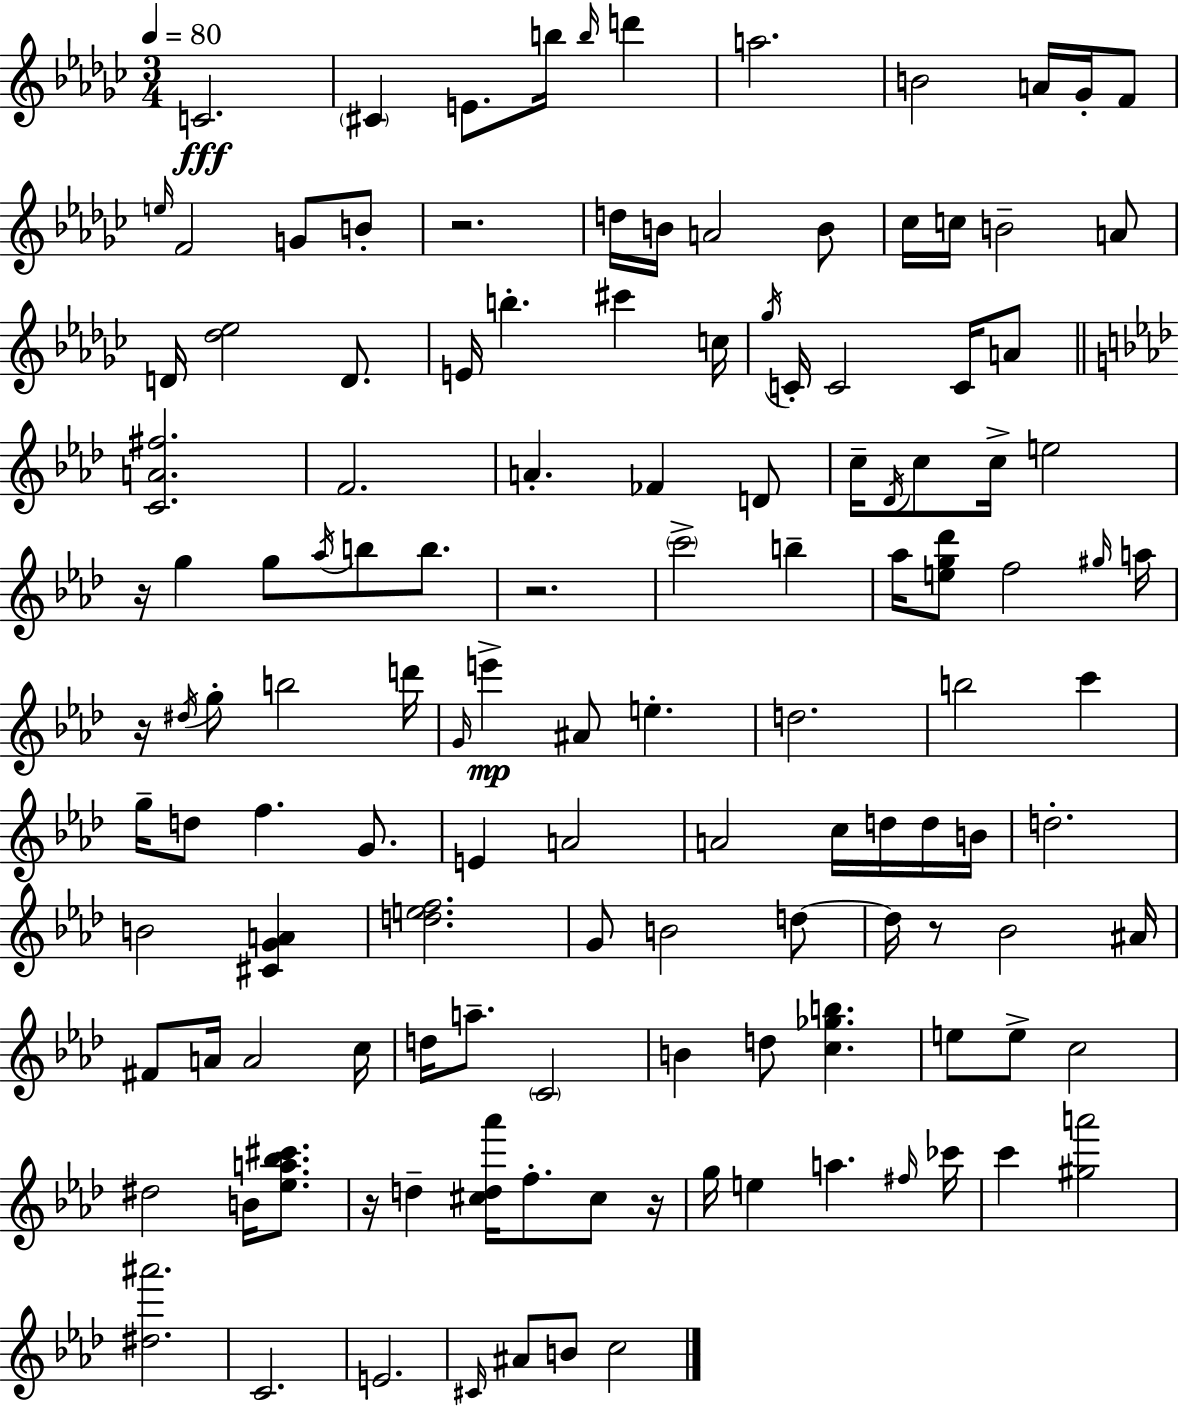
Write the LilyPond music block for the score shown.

{
  \clef treble
  \numericTimeSignature
  \time 3/4
  \key ees \minor
  \tempo 4 = 80
  c'2.\fff | \parenthesize cis'4 e'8. b''16 \grace { b''16 } d'''4 | a''2. | b'2 a'16 ges'16-. f'8 | \break \grace { e''16 } f'2 g'8 b'8-. | r2. | d''16 b'16 a'2 b'8 | ces''16 c''16 b'2-- a'8 | \break d'16 <des'' ees''>2 d'8. | e'16 b''4.-. cis'''4 c''16 | \acciaccatura { ges''16 } c'16-. c'2 c'16 a'8 | \bar "||" \break \key aes \major <c' a' fis''>2. | f'2. | a'4.-. fes'4 d'8 | c''16-- \acciaccatura { des'16 } c''8 c''16-> e''2 | \break r16 g''4 g''8 \acciaccatura { aes''16 } b''8 b''8. | r2. | \parenthesize c'''2-> b''4-- | aes''16 <e'' g'' des'''>8 f''2 \grace { gis''16 } a''16 | \break r16 \acciaccatura { dis''16 } g''8-. b''2 d'''16 | \grace { g'16 }\mp e'''4-> ais'8 e''4.-. | d''2. | b''2 c'''4 | \break g''16-- d''8 f''4. g'8. | e'4 a'2 | a'2 c''16 d''16 d''16 b'16 | d''2.-. | \break b'2 <cis' g' a'>4 | <d'' e'' f''>2. | g'8 b'2 d''8~ | d''16 r8 bes'2 ais'16 | \break fis'8 a'16 a'2 c''16 | d''16 a''8.-- \parenthesize c'2 | b'4 d''8 <c'' ges'' b''>4. | e''8 e''8-> c''2 | \break dis''2 b'16 <ees'' a'' bes'' cis'''>8. | r16 d''4-- <cis'' d'' aes'''>16 f''8.-. cis''8 r16 | g''16 e''4 a''4. \grace { fis''16 } ces'''16 | c'''4 <gis'' a'''>2 | \break <dis'' ais'''>2. | c'2. | e'2. | \grace { cis'16 } ais'8 b'8 c''2 | \break \bar "|."
}